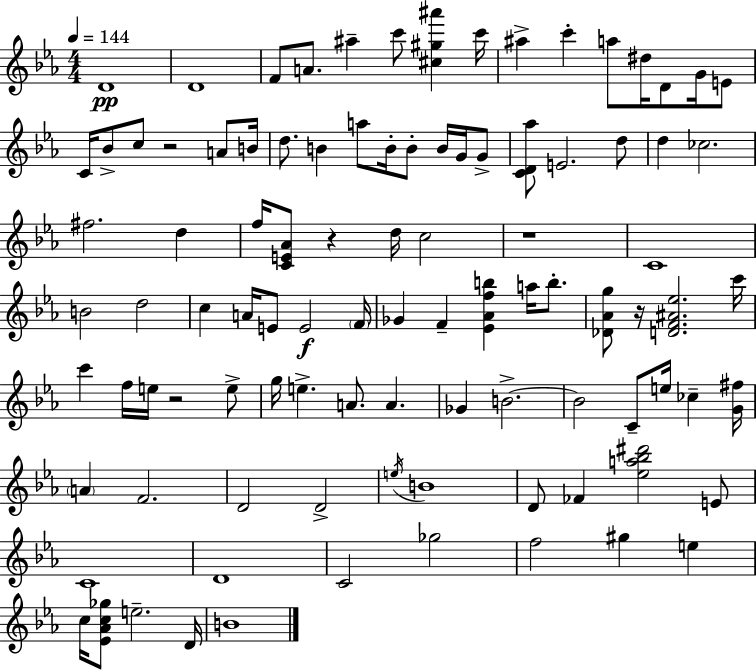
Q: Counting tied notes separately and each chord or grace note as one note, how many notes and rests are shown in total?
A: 97